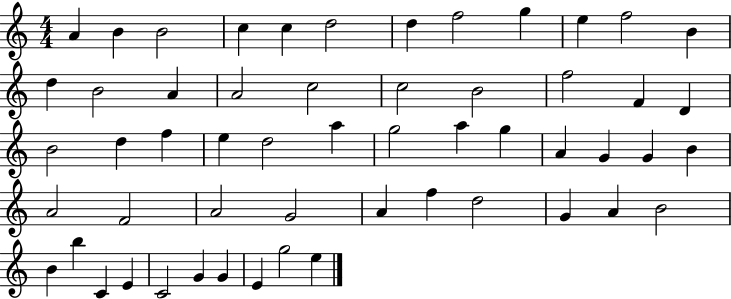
A4/q B4/q B4/h C5/q C5/q D5/h D5/q F5/h G5/q E5/q F5/h B4/q D5/q B4/h A4/q A4/h C5/h C5/h B4/h F5/h F4/q D4/q B4/h D5/q F5/q E5/q D5/h A5/q G5/h A5/q G5/q A4/q G4/q G4/q B4/q A4/h F4/h A4/h G4/h A4/q F5/q D5/h G4/q A4/q B4/h B4/q B5/q C4/q E4/q C4/h G4/q G4/q E4/q G5/h E5/q